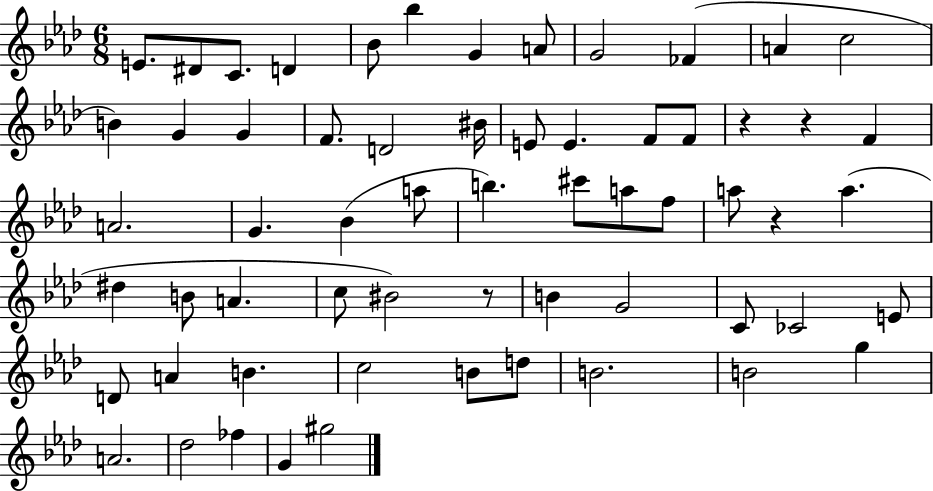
{
  \clef treble
  \numericTimeSignature
  \time 6/8
  \key aes \major
  e'8. dis'8 c'8. d'4 | bes'8 bes''4 g'4 a'8 | g'2 fes'4( | a'4 c''2 | \break b'4) g'4 g'4 | f'8. d'2 bis'16 | e'8 e'4. f'8 f'8 | r4 r4 f'4 | \break a'2. | g'4. bes'4( a''8 | b''4.) cis'''8 a''8 f''8 | a''8 r4 a''4.( | \break dis''4 b'8 a'4. | c''8 bis'2) r8 | b'4 g'2 | c'8 ces'2 e'8 | \break d'8 a'4 b'4. | c''2 b'8 d''8 | b'2. | b'2 g''4 | \break a'2. | des''2 fes''4 | g'4 gis''2 | \bar "|."
}